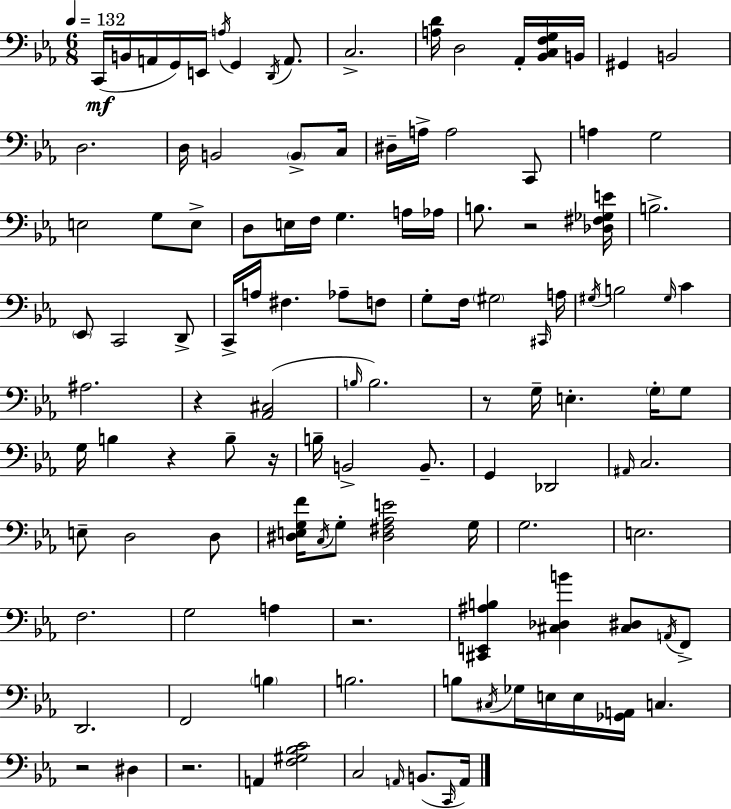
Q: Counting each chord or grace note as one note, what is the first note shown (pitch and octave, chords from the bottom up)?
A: C2